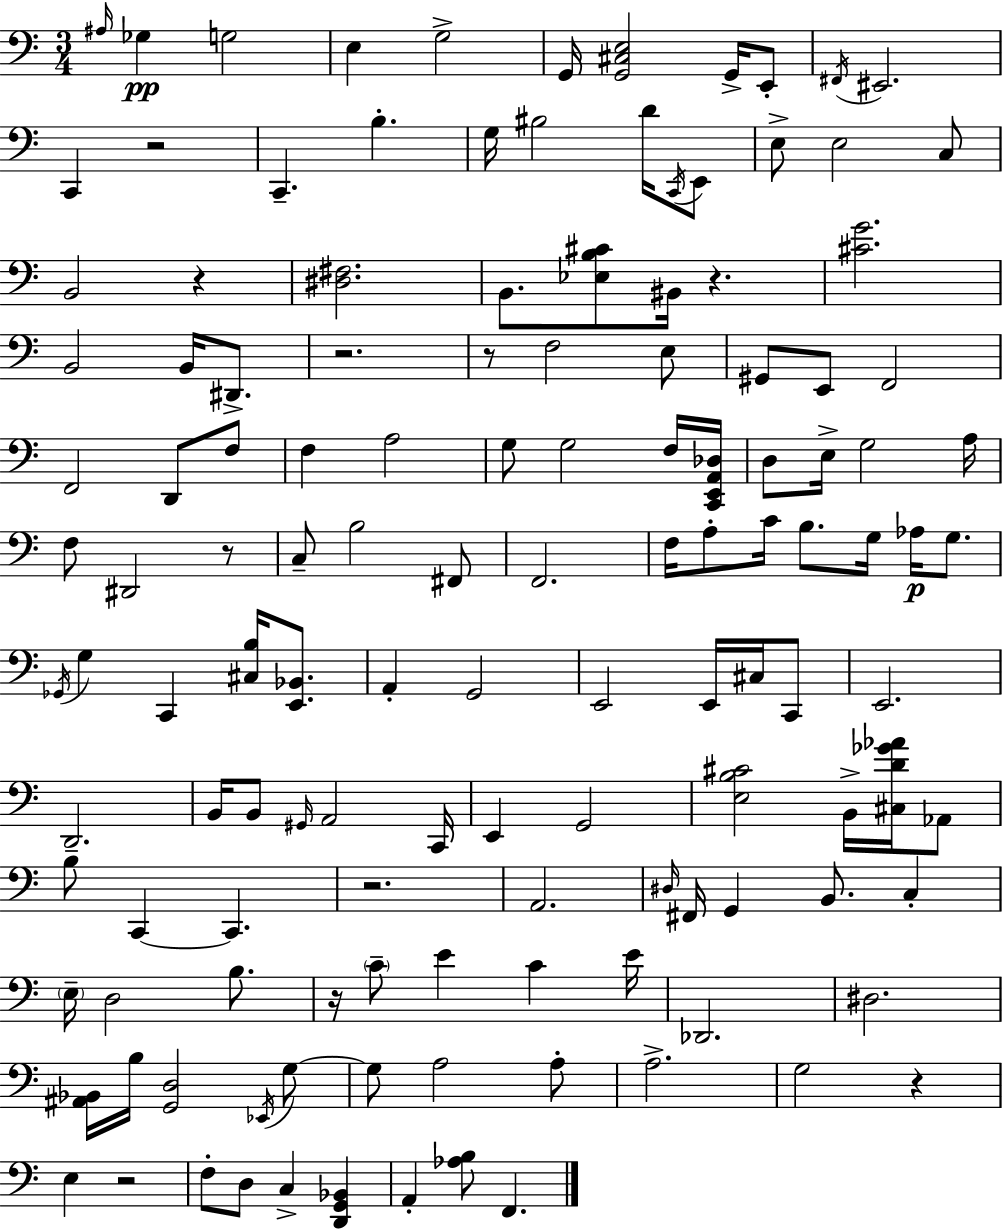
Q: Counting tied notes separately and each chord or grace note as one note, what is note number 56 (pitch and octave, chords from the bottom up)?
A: F3